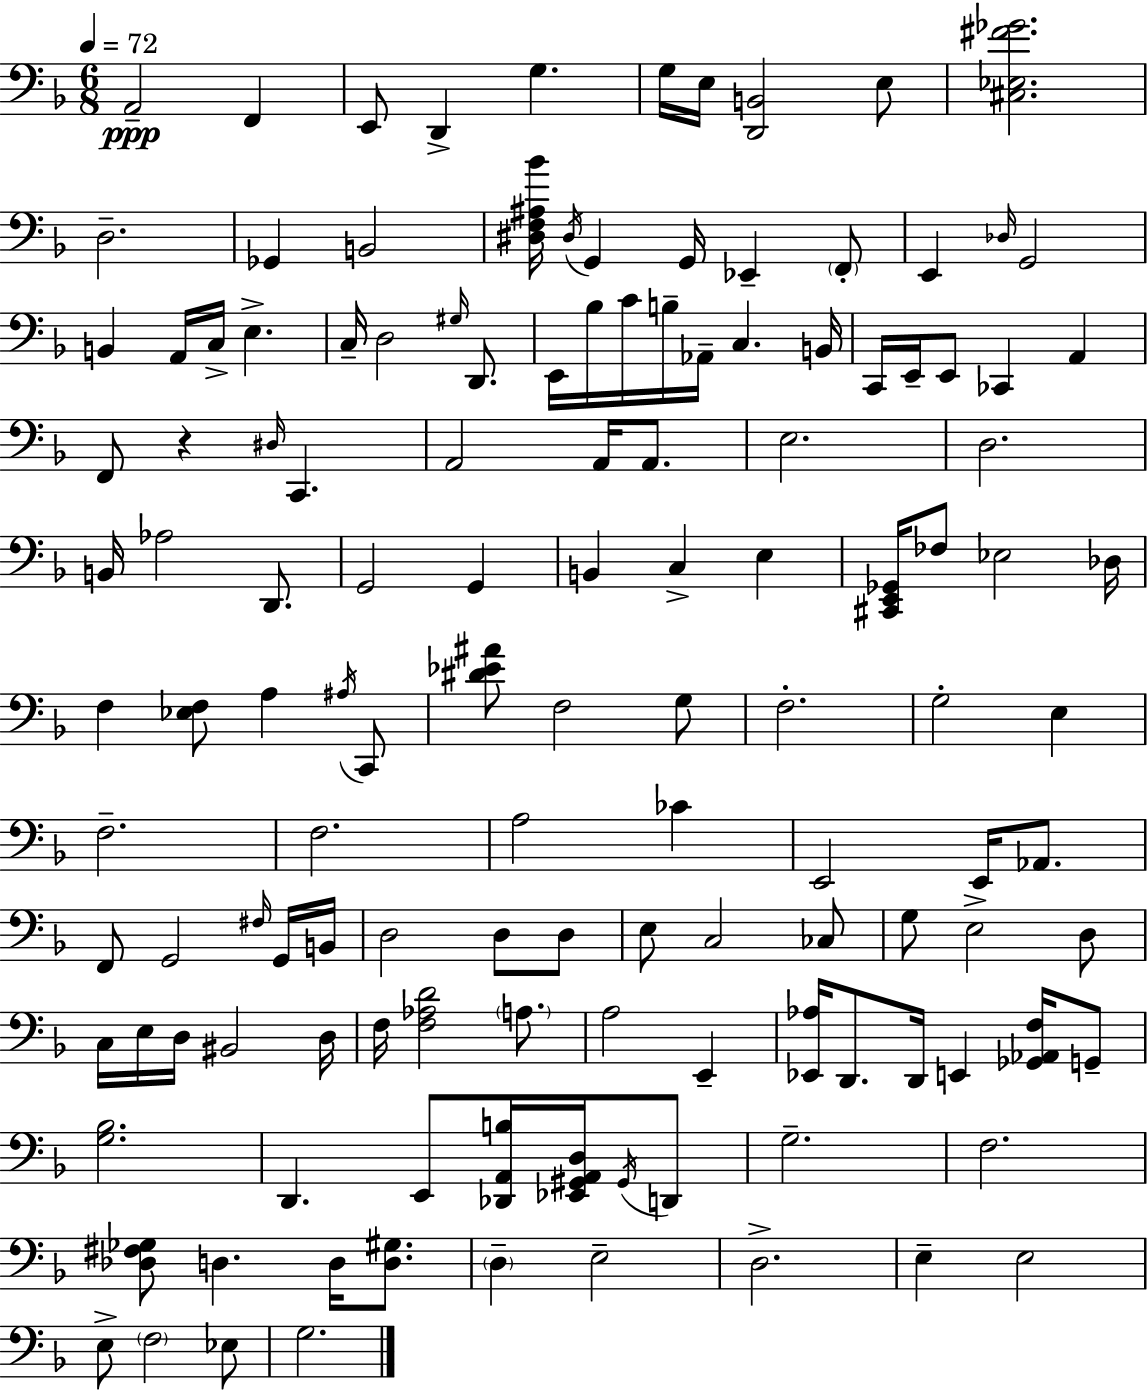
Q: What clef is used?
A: bass